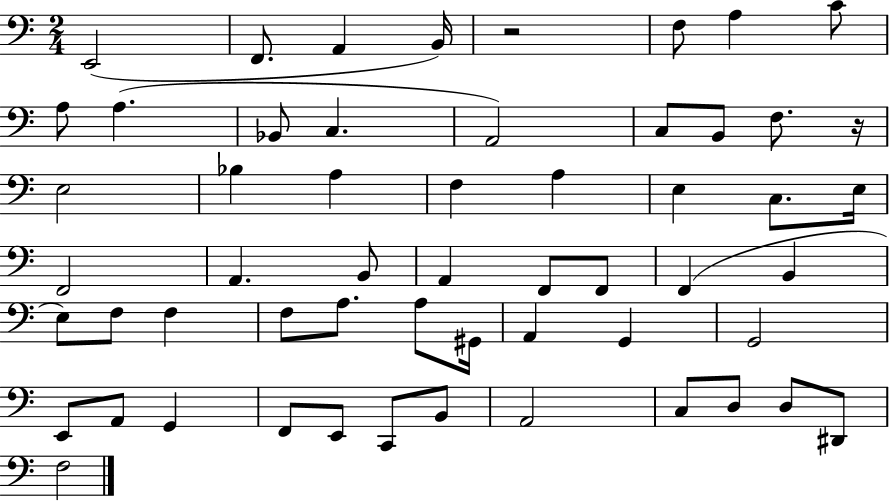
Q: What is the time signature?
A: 2/4